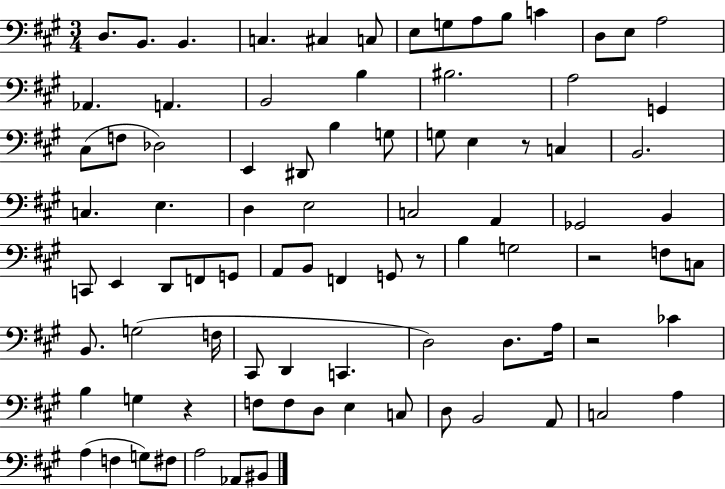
{
  \clef bass
  \numericTimeSignature
  \time 3/4
  \key a \major
  d8. b,8. b,4. | c4. cis4 c8 | e8 g8 a8 b8 c'4 | d8 e8 a2 | \break aes,4. a,4. | b,2 b4 | bis2. | a2 g,4 | \break cis8( f8 des2) | e,4 dis,8 b4 g8 | g8 e4 r8 c4 | b,2. | \break c4. e4. | d4 e2 | c2 a,4 | ges,2 b,4 | \break c,8 e,4 d,8 f,8 g,8 | a,8 b,8 f,4 g,8 r8 | b4 g2 | r2 f8 c8 | \break b,8. g2( f16 | cis,8 d,4 c,4. | d2) d8. a16 | r2 ces'4 | \break b4 g4 r4 | f8 f8 d8 e4 c8 | d8 b,2 a,8 | c2 a4 | \break a4( f4 g8) fis8 | a2 aes,8 bis,8 | \bar "|."
}